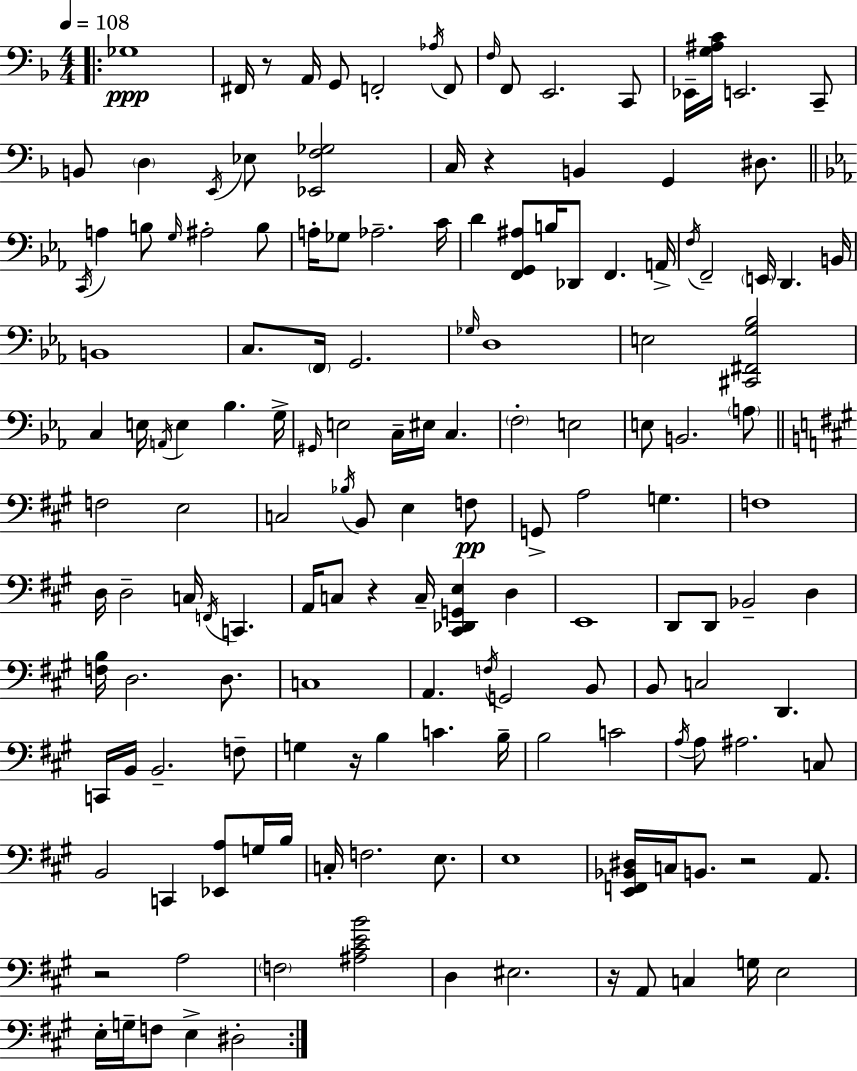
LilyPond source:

{
  \clef bass
  \numericTimeSignature
  \time 4/4
  \key f \major
  \tempo 4 = 108
  \repeat volta 2 { \bar ".|:" ges1\ppp | fis,16 r8 a,16 g,8 f,2-. \acciaccatura { aes16 } f,8 | \grace { f16 } f,8 e,2. c,8 | ees,16-- <g ais c'>16 e,2. c,8-- | \break b,8 \parenthesize d4 \acciaccatura { e,16 } ees8 <ees, f ges>2 | c16 r4 b,4 g,4 dis8. | \bar "||" \break \key ees \major \acciaccatura { c,16 } a4 b8 \grace { g16 } ais2-. b8 | a16-. ges8 aes2.-- c'16 | d'4 <f, g, ais>8 b16 des,8 f,4. a,16-> | \acciaccatura { f16 } f,2-- \parenthesize e,16 d,4. b,16 | \break b,1 | c8. \parenthesize f,16 g,2. | \grace { ges16 } d1 | e2 <cis, fis, g bes>2 | \break c4 e16 \acciaccatura { a,16 } e4 bes4. g16-> | \grace { gis,16 } e2 c16-- eis16 c4. | \parenthesize f2-. e2 | e8 b,2. \parenthesize a8 | \break \bar "||" \break \key a \major f2 e2 | c2 \acciaccatura { bes16 } b,8 e4 f8\pp | g,8-> a2 g4. | f1 | \break d16 d2-- c16 \acciaccatura { f,16 } c,4. | a,16 c8 r4 c16-- <cis, des, g, e>4 d4 | e,1 | d,8 d,8 bes,2-- d4 | \break <f b>16 d2. d8. | c1 | a,4. \acciaccatura { f16 } g,2 b,8 | b,8 c2 d,4. | \break c,16 b,16 b,2.-- f8-- | g4 r16 b4 c'4. b16-- | b2 c'2 | \acciaccatura { a16 } a8 ais2. c8 | \break b,2 c,4 <ees, a>8 g16 b16 | c16-. f2. e8. | e1 | <e, f, bes, dis>16 c16 b,8. r2 a,8. | \break r2 a2 | \parenthesize f2 <ais cis' e' b'>2 | d4 eis2. | r16 a,8 c4 g16 e2 | \break e16-. g16-- f8 e4-> dis2-. | }
}